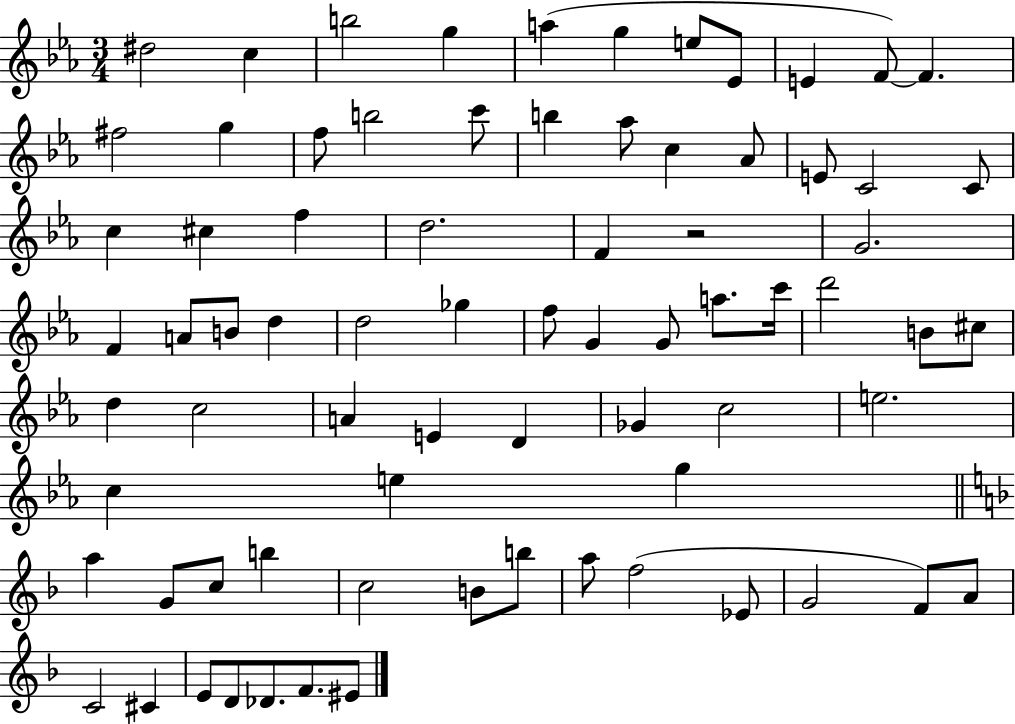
X:1
T:
M:3/4
L:1/8
K:Eb
^d4 c2 | =b4 g2 | (=a2 g2 =e _E | =E2 F-) F3 |
^f4 g2 | f =b4 c' | =b2 a c2 A | =E C4 C |
c2 ^c2 f2 | d6 | F2 z4 | G6 |
F2 =A =B d2 | d4 _g2 | f G2 G =a3/2 c'/2 | d'4 =B ^c |
d2 c4 | =A2 =E2 D2 | _G2 c4 | =e6 |
c2 =e2 g2 ||
K:F
a2 G c =b2 | c4 =B =b | a (f4 _E | G4 F) A |
C4 ^C2 | E D _D3/2 F3/2 ^E |]